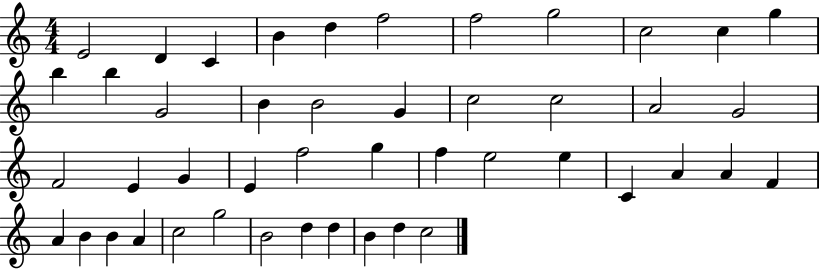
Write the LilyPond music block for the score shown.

{
  \clef treble
  \numericTimeSignature
  \time 4/4
  \key c \major
  e'2 d'4 c'4 | b'4 d''4 f''2 | f''2 g''2 | c''2 c''4 g''4 | \break b''4 b''4 g'2 | b'4 b'2 g'4 | c''2 c''2 | a'2 g'2 | \break f'2 e'4 g'4 | e'4 f''2 g''4 | f''4 e''2 e''4 | c'4 a'4 a'4 f'4 | \break a'4 b'4 b'4 a'4 | c''2 g''2 | b'2 d''4 d''4 | b'4 d''4 c''2 | \break \bar "|."
}